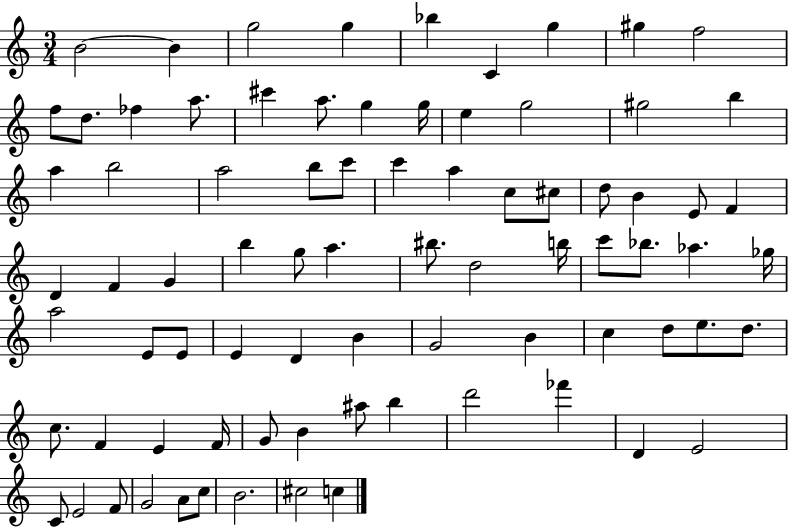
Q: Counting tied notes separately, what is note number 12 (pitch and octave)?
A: Fb5